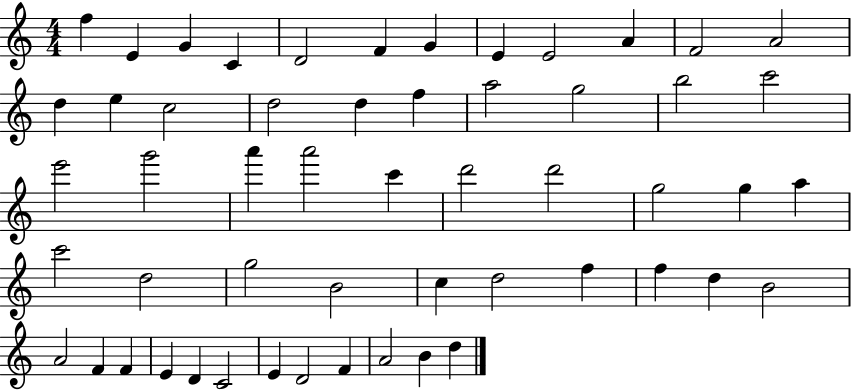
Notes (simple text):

F5/q E4/q G4/q C4/q D4/h F4/q G4/q E4/q E4/h A4/q F4/h A4/h D5/q E5/q C5/h D5/h D5/q F5/q A5/h G5/h B5/h C6/h E6/h G6/h A6/q A6/h C6/q D6/h D6/h G5/h G5/q A5/q C6/h D5/h G5/h B4/h C5/q D5/h F5/q F5/q D5/q B4/h A4/h F4/q F4/q E4/q D4/q C4/h E4/q D4/h F4/q A4/h B4/q D5/q